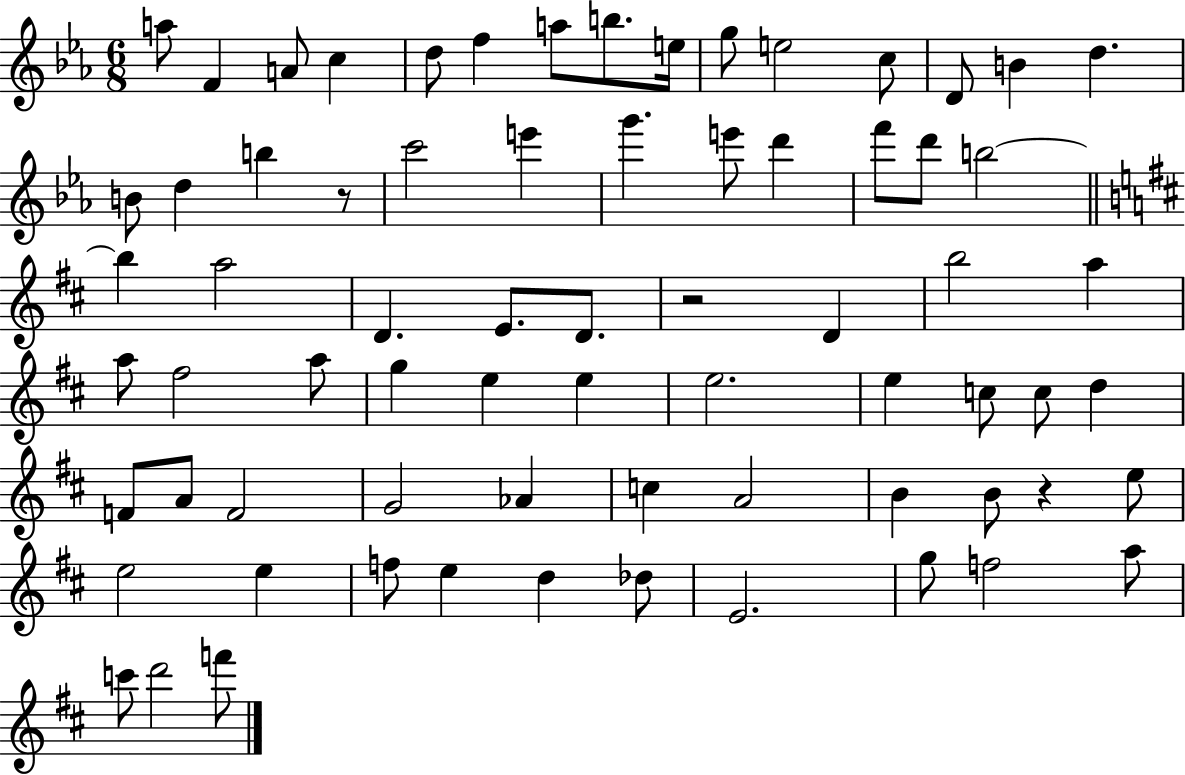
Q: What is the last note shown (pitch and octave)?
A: F6